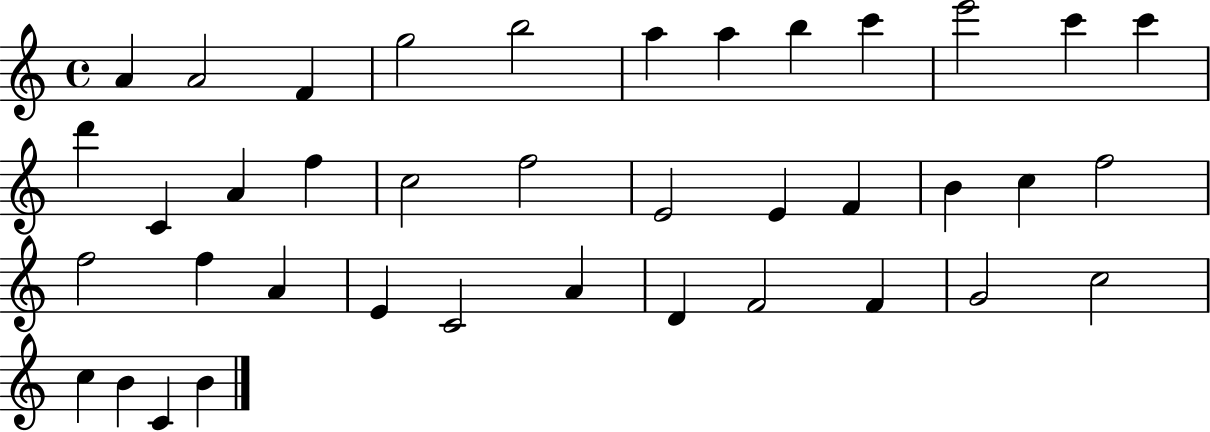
A4/q A4/h F4/q G5/h B5/h A5/q A5/q B5/q C6/q E6/h C6/q C6/q D6/q C4/q A4/q F5/q C5/h F5/h E4/h E4/q F4/q B4/q C5/q F5/h F5/h F5/q A4/q E4/q C4/h A4/q D4/q F4/h F4/q G4/h C5/h C5/q B4/q C4/q B4/q